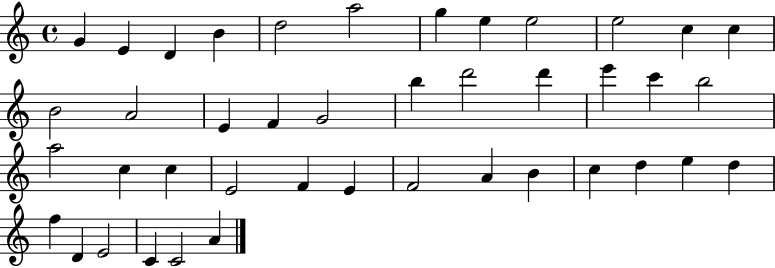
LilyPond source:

{
  \clef treble
  \time 4/4
  \defaultTimeSignature
  \key c \major
  g'4 e'4 d'4 b'4 | d''2 a''2 | g''4 e''4 e''2 | e''2 c''4 c''4 | \break b'2 a'2 | e'4 f'4 g'2 | b''4 d'''2 d'''4 | e'''4 c'''4 b''2 | \break a''2 c''4 c''4 | e'2 f'4 e'4 | f'2 a'4 b'4 | c''4 d''4 e''4 d''4 | \break f''4 d'4 e'2 | c'4 c'2 a'4 | \bar "|."
}